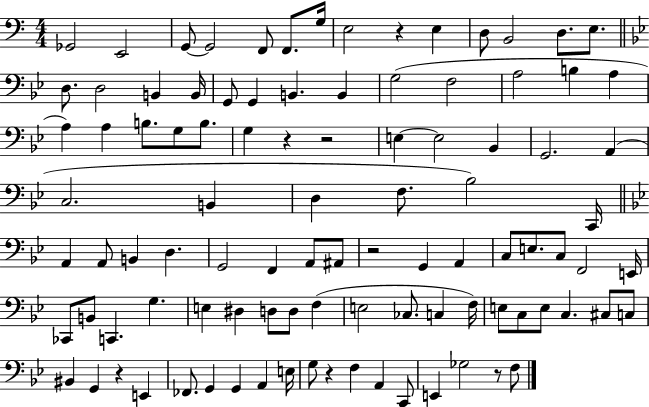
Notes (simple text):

Gb2/h E2/h G2/e G2/h F2/e F2/e. G3/s E3/h R/q E3/q D3/e B2/h D3/e. E3/e. D3/e. D3/h B2/q B2/s G2/e G2/q B2/q. B2/q G3/h F3/h A3/h B3/q A3/q A3/q A3/q B3/e. G3/e B3/e. G3/q R/q R/h E3/q E3/h Bb2/q G2/h. A2/q C3/h. B2/q D3/q F3/e. Bb3/h C2/s A2/q A2/e B2/q D3/q. G2/h F2/q A2/e A#2/e R/h G2/q A2/q C3/e E3/e. C3/e F2/h E2/s Cb2/e B2/e C2/q. G3/q. E3/q D#3/q D3/e D3/e F3/q E3/h Cb3/e. C3/q F3/s E3/e C3/e E3/e C3/q. C#3/e C3/e B#2/q G2/q R/q E2/q Fb2/e. G2/q G2/q A2/q E3/s G3/e R/q F3/q A2/q C2/e E2/q Gb3/h R/e F3/e